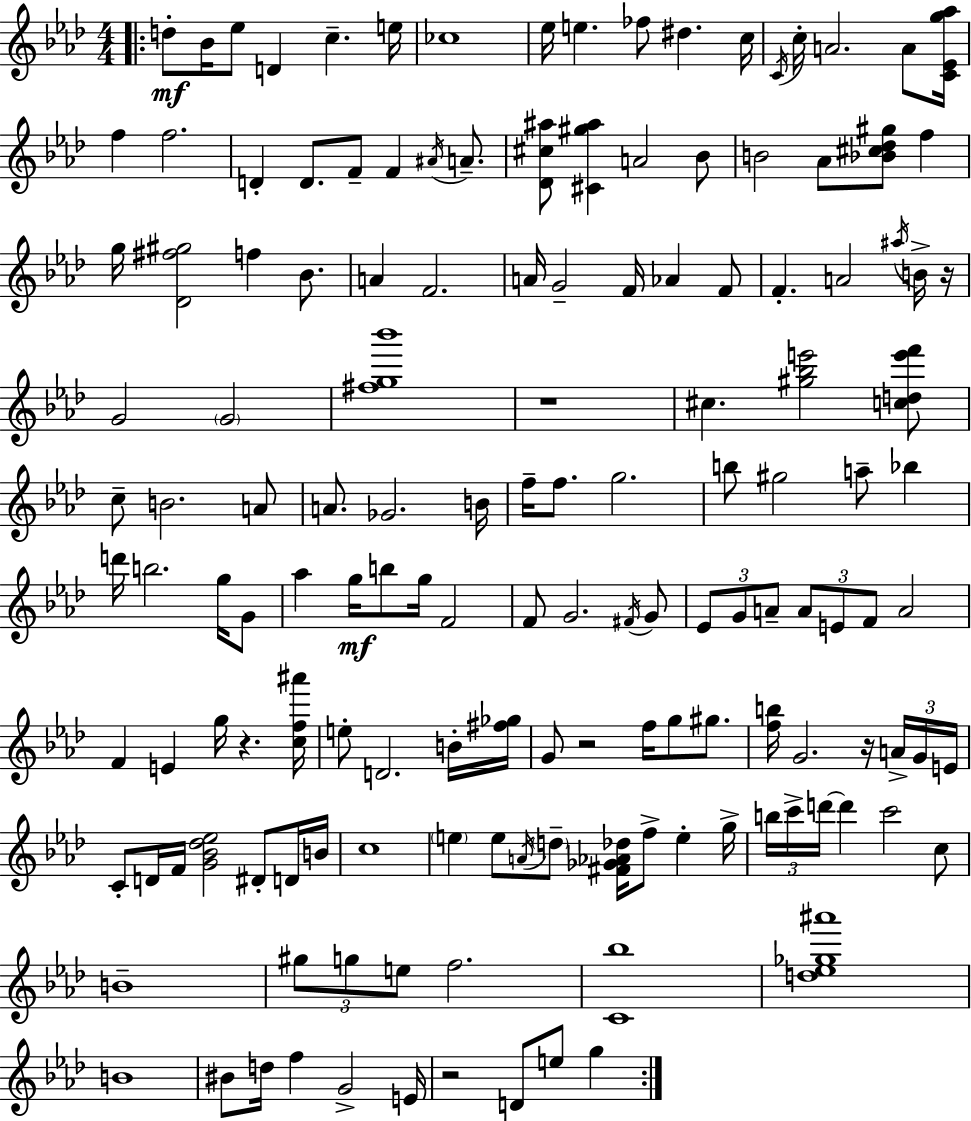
{
  \clef treble
  \numericTimeSignature
  \time 4/4
  \key f \minor
  \repeat volta 2 { \bar ".|:" d''8-.\mf bes'16 ees''8 d'4 c''4.-- e''16 | ces''1 | ees''16 e''4. fes''8 dis''4. c''16 | \acciaccatura { c'16 } c''16-. a'2. a'8 <c' ees' g'' aes''>16 | \break f''4 f''2. | d'4-. d'8. f'8-- f'4 \acciaccatura { ais'16 } a'8.-- | <des' cis'' ais''>8 <cis' gis'' ais''>4 a'2 bes'8 | b'2 aes'8 <bes' cis'' des'' gis''>8 f''4 | \break g''16 <des' fis'' gis''>2 f''4 bes'8. | a'4 f'2. | a'16 g'2-- f'16 aes'4 f'8 | f'4.-. a'2 \acciaccatura { ais''16 } b'16-> r16 | \break g'2 \parenthesize g'2 | <fis'' g'' bes'''>1 | r1 | cis''4. <gis'' bes'' e'''>2 <c'' d'' e''' f'''>8 | \break c''8-- b'2. a'8 | a'8. ges'2. b'16 | f''16-- f''8. g''2. | b''8 gis''2 a''8-- bes''4 | \break d'''16 b''2. g''16 g'8 | aes''4 g''16\mf b''8 g''16 f'2 | f'8 g'2. \acciaccatura { fis'16 } g'8 | \tuplet 3/2 { ees'8 g'8 a'8-- } \tuplet 3/2 { a'8 e'8 f'8 } a'2 | \break f'4 e'4 g''16 r4. <c'' f'' ais'''>16 | e''8-. d'2. b'16-. <fis'' ges''>16 | g'8 r2 f''16 g''8 gis''8. | <f'' b''>16 g'2. r16 \tuplet 3/2 { a'16-> g'16 e'16 } | \break c'8-. d'16 f'16 <g' bes' des'' ees''>2 dis'8-. d'16 b'16 | c''1 | \parenthesize e''4 e''8 \acciaccatura { a'16 } \parenthesize d''8-- <fis' ges' aes' des''>16 f''8-> e''4-. g''16-> | \tuplet 3/2 { b''16 c'''16-> d'''16~ } d'''4 c'''2 c''8 | \break b'1-- | \tuplet 3/2 { gis''8 g''8 e''8 } f''2. | <c' bes''>1 | <d'' ees'' ges'' ais'''>1 | \break b'1 | bis'8 d''16 f''4 g'2-> e'16 | r2 d'8 e''8 g''4 | }
}